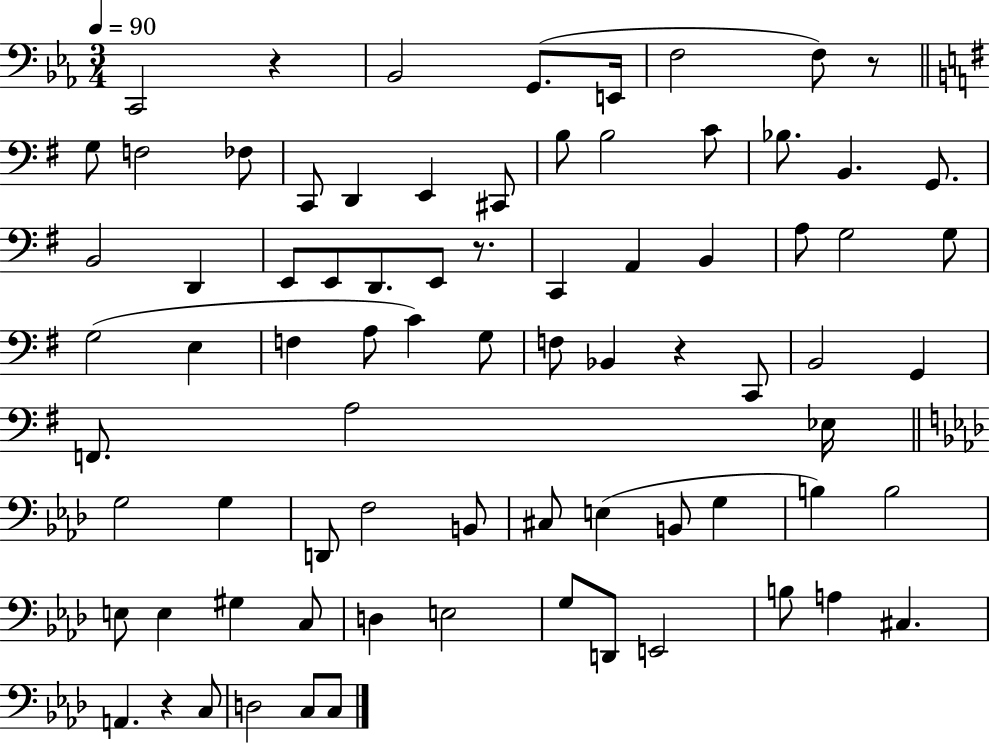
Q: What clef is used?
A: bass